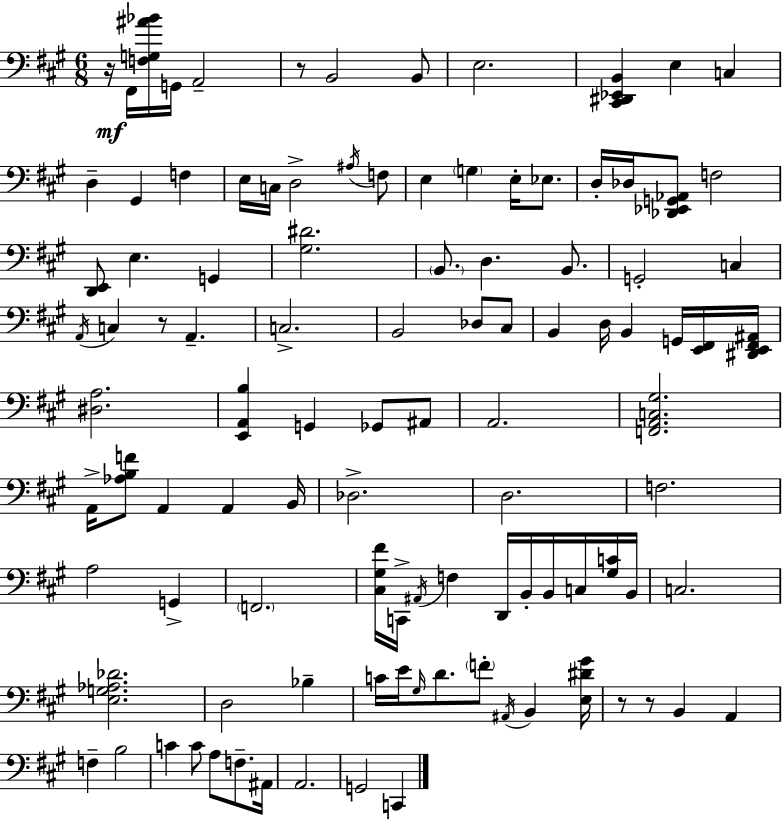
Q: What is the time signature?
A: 6/8